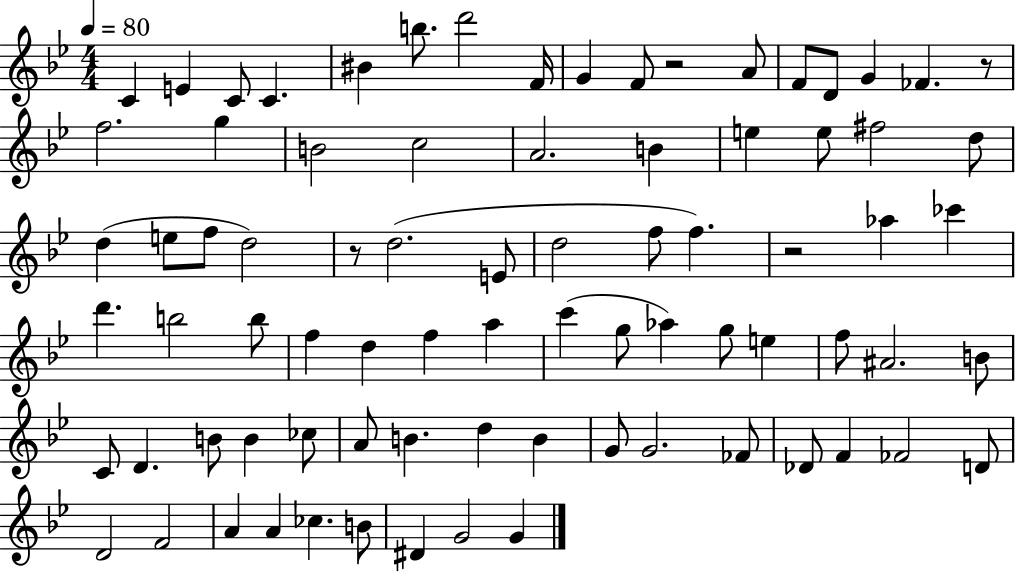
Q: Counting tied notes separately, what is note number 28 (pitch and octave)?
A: F5